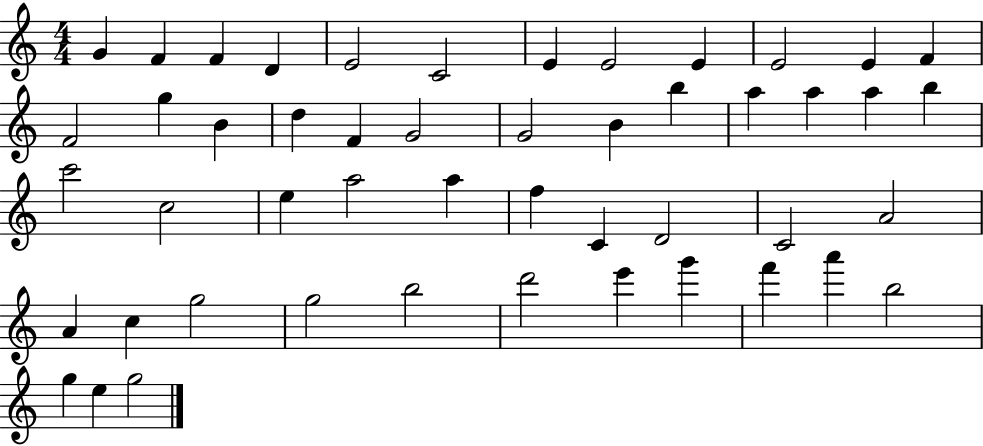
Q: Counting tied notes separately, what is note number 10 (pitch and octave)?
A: E4